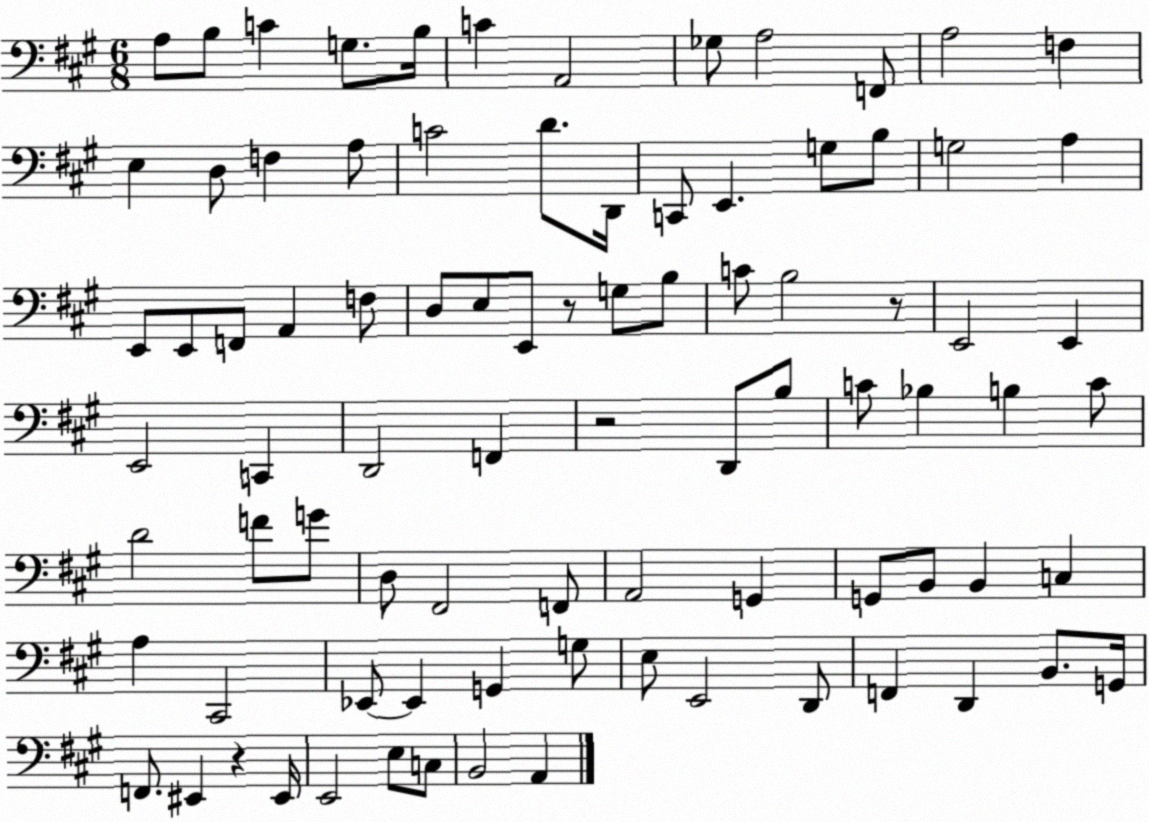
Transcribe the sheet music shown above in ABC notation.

X:1
T:
M:6/8
L:1/8
K:A clef=bass
A, B, =C2 =G,3/2 B,/2 | =C2 A,,4 | _G, A,4 =F,, | A,4 =F,2 |
E,2 D, =F,2 A, | =C4 D3/2 D,,/2 | =C,, E,,3 =G, B, | =G,4 A,2 |
E,, E,, =F,, A,,2 =F, | D, E, E,, z =G, B, | =C B,4 z | E,,4 E,,2 |
E,,4 =C,,2 | D,,4 =F,,2 | z4 D,, B, | =C _B,2 =B,2 =C |
D4 =F =G | D, F,,4 =F,, | A,,4 =G,,2 | =G,, B,, B,,2 =C,2 |
A,2 C,,4 | _E,,- _E,,2 =G,,2 =G, | E, E,,4 D,, | =F,,2 D,,2 B,,3/2 =G,,/2 |
=F,,3/2 ^E,,2 z2 ^E,,/2 | E,,4 E, =C, | B,,4 A,,2 |]